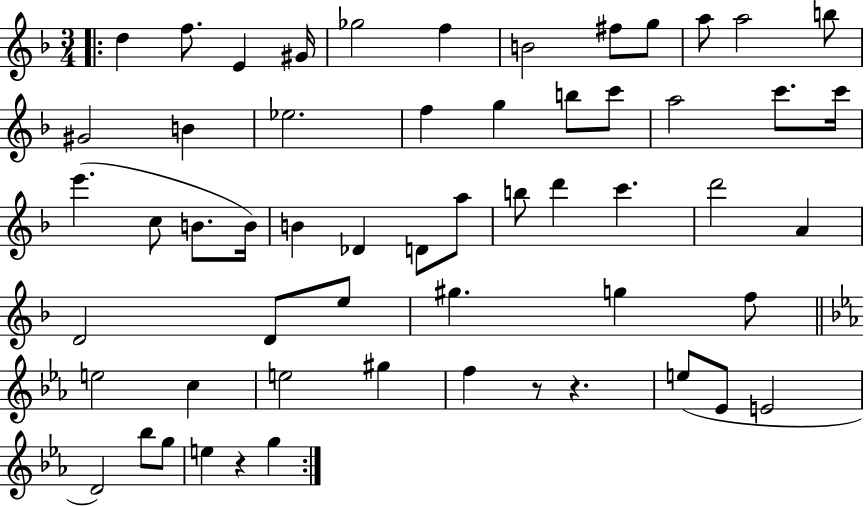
X:1
T:
M:3/4
L:1/8
K:F
|: d2 f3/2 E2 ^G/2 | _g4 f2 | =B4 ^f g | a a4 =b |
^G4 =B2 | _e6 | f2 g2 =b c' | a4 c'3/2 c'/2 |
(e'3 c =B3/2 =B/2) | =B2 _D2 =D a | =b d'2 c'3 | d'4 A2 |
D4 D e | ^g3 =g2 f ||
K:Eb
=e4 c2 | =e4 ^g2 | f2 z z3 | (=e _E =E4 |
D4) b g | =e2 z2 g2 :|